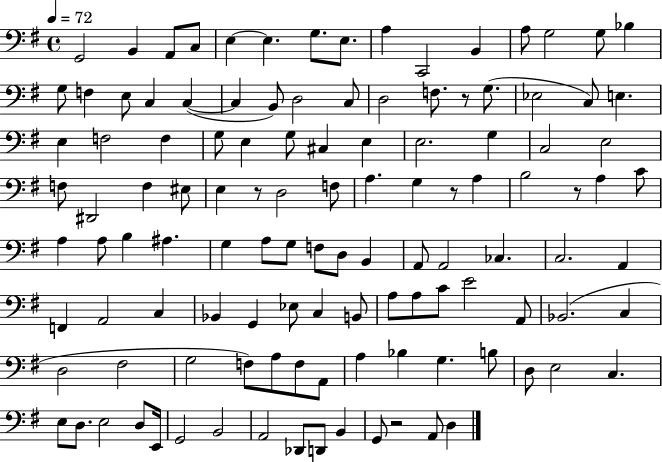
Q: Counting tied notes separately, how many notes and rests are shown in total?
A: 118